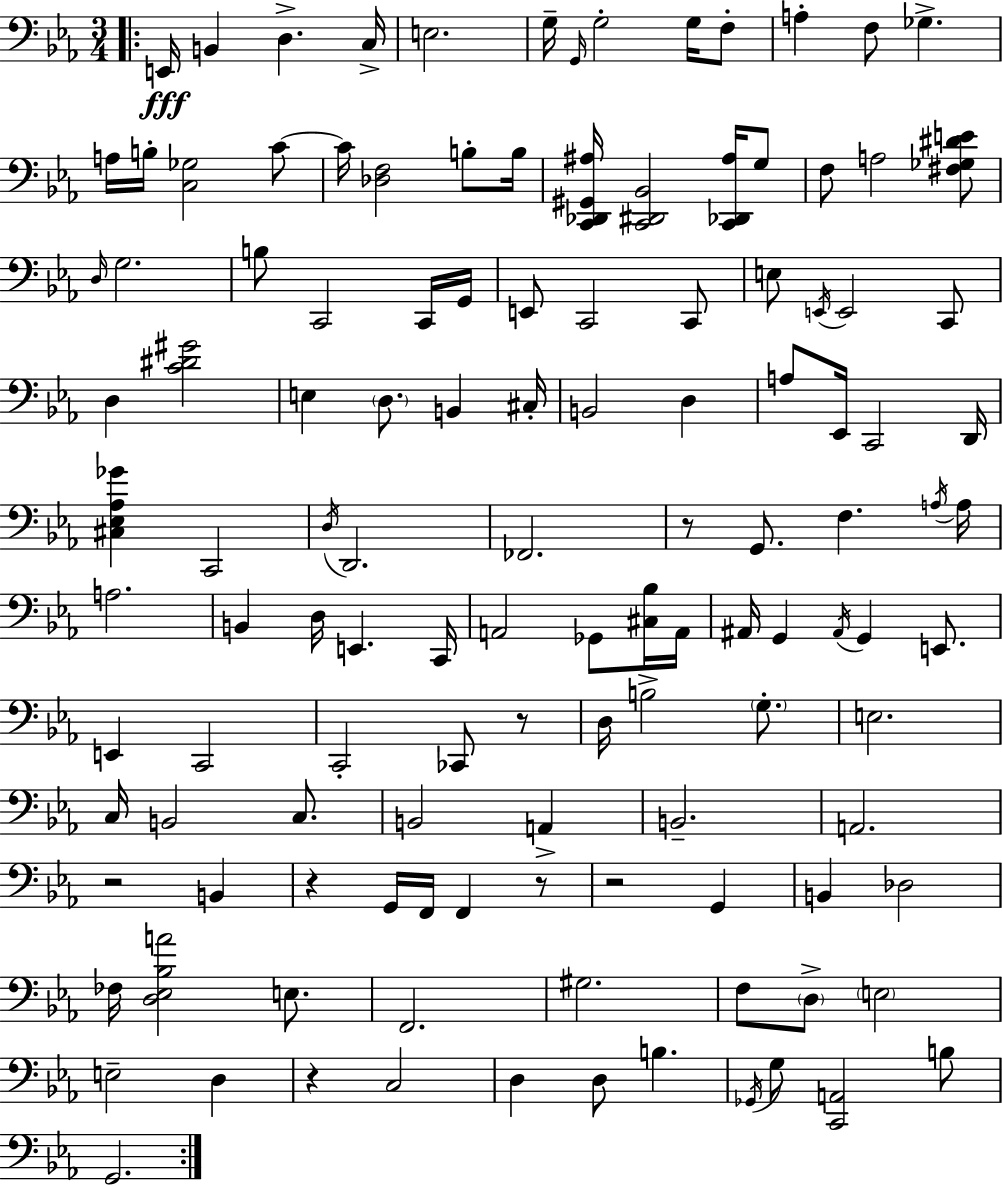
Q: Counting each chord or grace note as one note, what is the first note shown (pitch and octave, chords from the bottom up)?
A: E2